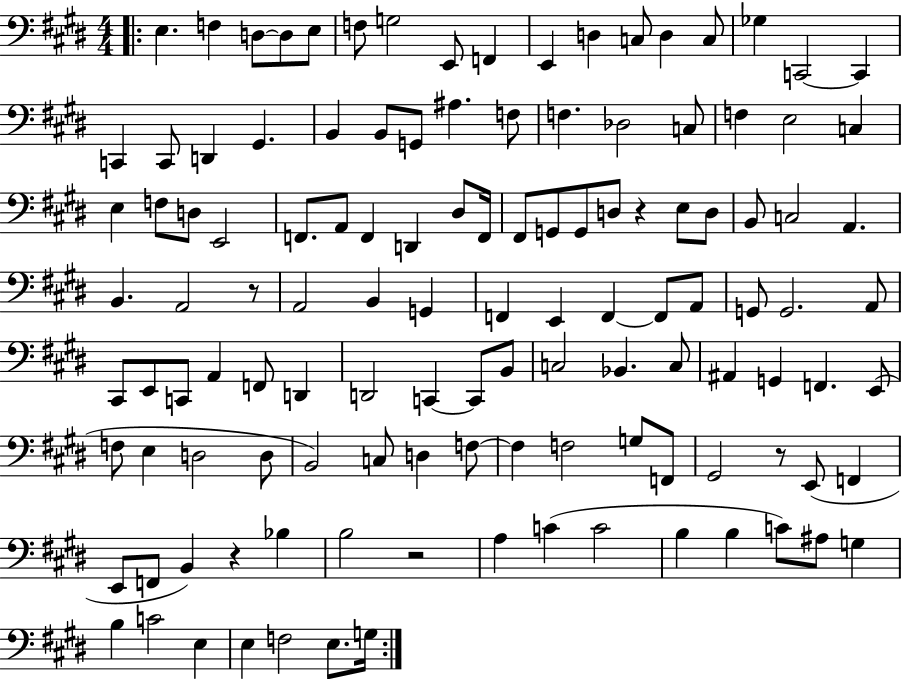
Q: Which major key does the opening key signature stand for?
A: E major